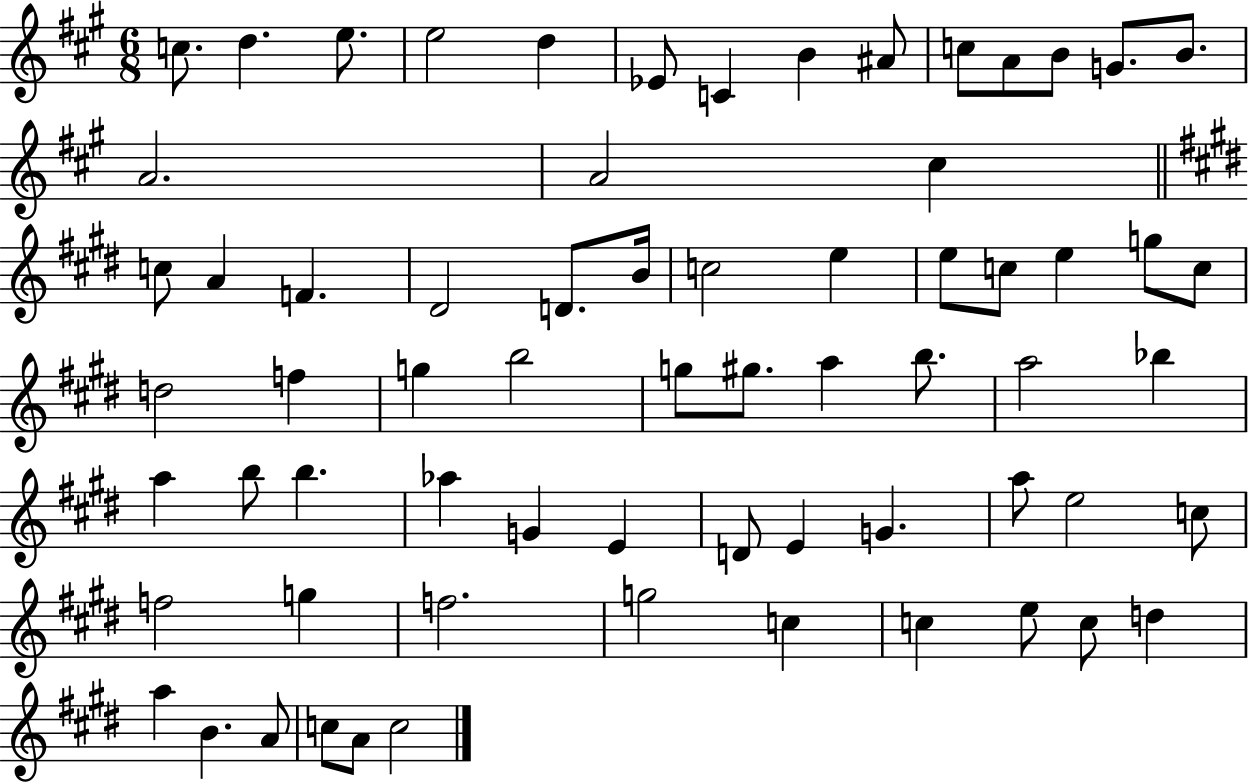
X:1
T:
M:6/8
L:1/8
K:A
=c3/2 d3 e3/2 | e4 d2 | _E =C2 B2 ^A | =c A B =G3/2 B3/2 |
A6 | A4 c2 ||
K:E
=c A2 =F3 | D4 =D3/2 B/2 | =c4 e2 | e =c e2 =g =c |
=d4 =f2 | =g2 b4 | =g ^g3/2 a2 b3/2 | a4 _b2 |
a2 b b3 | _a2 =G2 E2 | =D E2 =G3 | a e4 =c |
=f4 =g2 | =f6 | =g4 =c2 | =c2 e =c =d2 |
a2 B3 A | =c A =c4 |]